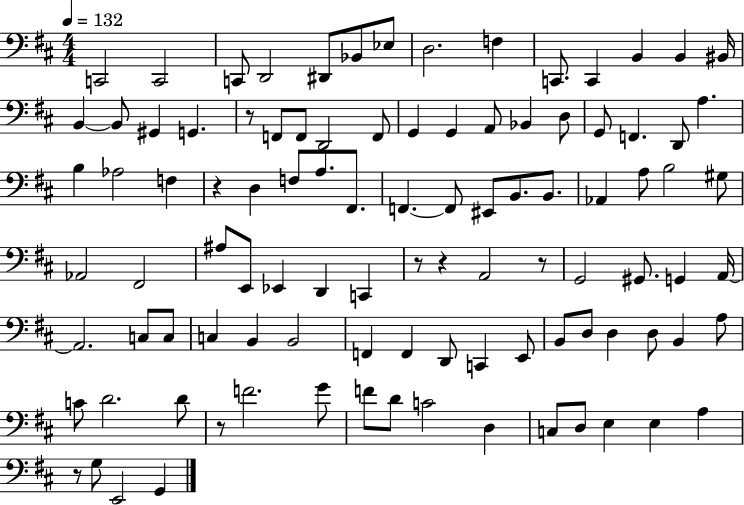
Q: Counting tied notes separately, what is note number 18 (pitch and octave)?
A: G2